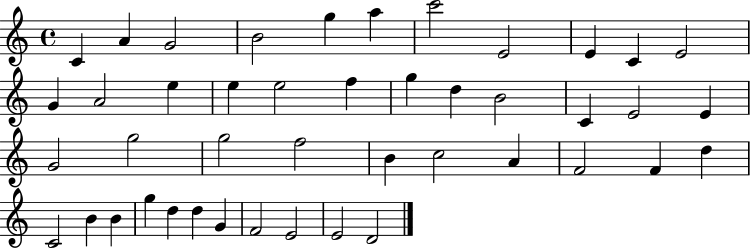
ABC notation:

X:1
T:
M:C
L:1/8
K:C
C2 A2 G4 | B4 g2 a2 | c'4 E4 | E2 C2 E4 |
G2 A4 e2 | e2 e4 f2 | g2 d2 B4 | C2 E4 E2 |
G4 g4 | g4 f4 | B2 c4 A2 | F4 F2 d2 |
C4 B2 B2 | g2 d2 d2 G2 | F4 E4 | E4 D4 |]